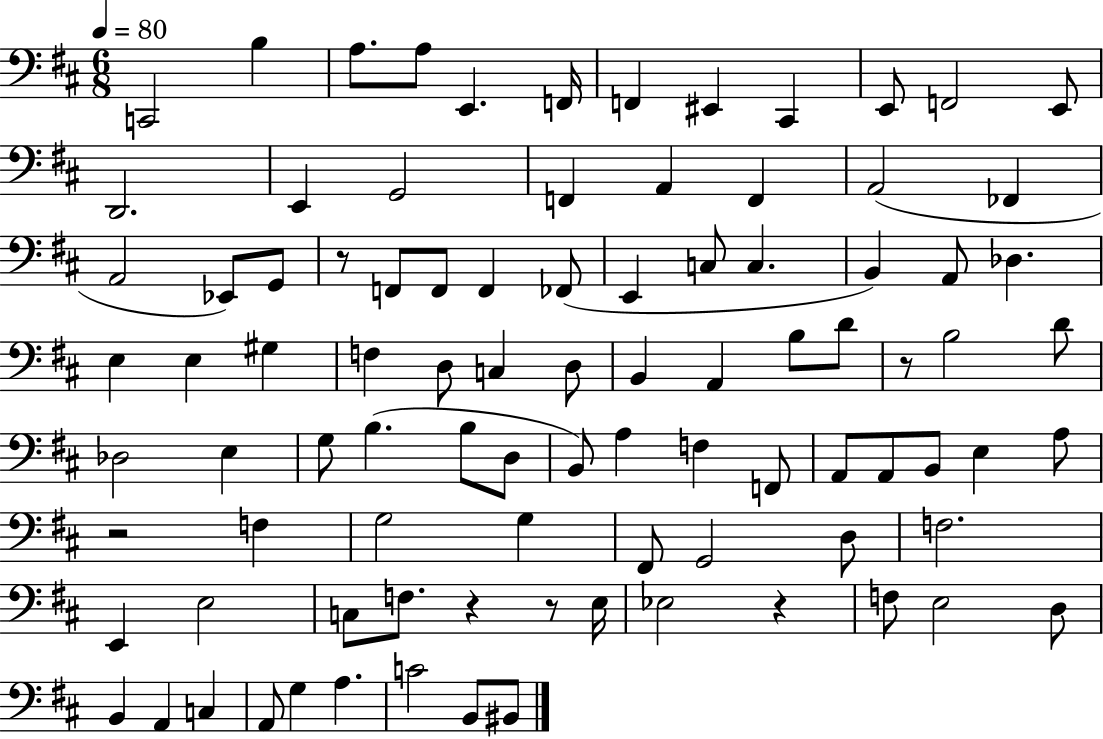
C2/h B3/q A3/e. A3/e E2/q. F2/s F2/q E#2/q C#2/q E2/e F2/h E2/e D2/h. E2/q G2/h F2/q A2/q F2/q A2/h Fb2/q A2/h Eb2/e G2/e R/e F2/e F2/e F2/q Fb2/e E2/q C3/e C3/q. B2/q A2/e Db3/q. E3/q E3/q G#3/q F3/q D3/e C3/q D3/e B2/q A2/q B3/e D4/e R/e B3/h D4/e Db3/h E3/q G3/e B3/q. B3/e D3/e B2/e A3/q F3/q F2/e A2/e A2/e B2/e E3/q A3/e R/h F3/q G3/h G3/q F#2/e G2/h D3/e F3/h. E2/q E3/h C3/e F3/e. R/q R/e E3/s Eb3/h R/q F3/e E3/h D3/e B2/q A2/q C3/q A2/e G3/q A3/q. C4/h B2/e B#2/e